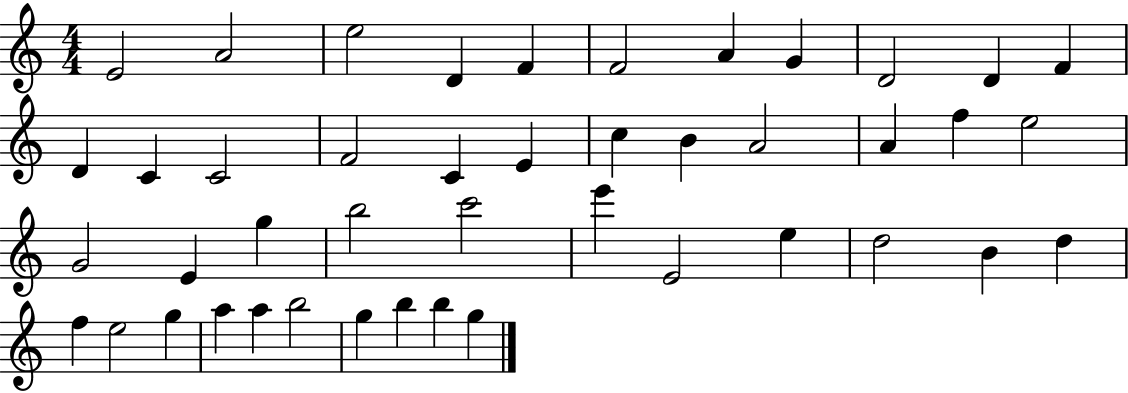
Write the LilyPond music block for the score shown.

{
  \clef treble
  \numericTimeSignature
  \time 4/4
  \key c \major
  e'2 a'2 | e''2 d'4 f'4 | f'2 a'4 g'4 | d'2 d'4 f'4 | \break d'4 c'4 c'2 | f'2 c'4 e'4 | c''4 b'4 a'2 | a'4 f''4 e''2 | \break g'2 e'4 g''4 | b''2 c'''2 | e'''4 e'2 e''4 | d''2 b'4 d''4 | \break f''4 e''2 g''4 | a''4 a''4 b''2 | g''4 b''4 b''4 g''4 | \bar "|."
}